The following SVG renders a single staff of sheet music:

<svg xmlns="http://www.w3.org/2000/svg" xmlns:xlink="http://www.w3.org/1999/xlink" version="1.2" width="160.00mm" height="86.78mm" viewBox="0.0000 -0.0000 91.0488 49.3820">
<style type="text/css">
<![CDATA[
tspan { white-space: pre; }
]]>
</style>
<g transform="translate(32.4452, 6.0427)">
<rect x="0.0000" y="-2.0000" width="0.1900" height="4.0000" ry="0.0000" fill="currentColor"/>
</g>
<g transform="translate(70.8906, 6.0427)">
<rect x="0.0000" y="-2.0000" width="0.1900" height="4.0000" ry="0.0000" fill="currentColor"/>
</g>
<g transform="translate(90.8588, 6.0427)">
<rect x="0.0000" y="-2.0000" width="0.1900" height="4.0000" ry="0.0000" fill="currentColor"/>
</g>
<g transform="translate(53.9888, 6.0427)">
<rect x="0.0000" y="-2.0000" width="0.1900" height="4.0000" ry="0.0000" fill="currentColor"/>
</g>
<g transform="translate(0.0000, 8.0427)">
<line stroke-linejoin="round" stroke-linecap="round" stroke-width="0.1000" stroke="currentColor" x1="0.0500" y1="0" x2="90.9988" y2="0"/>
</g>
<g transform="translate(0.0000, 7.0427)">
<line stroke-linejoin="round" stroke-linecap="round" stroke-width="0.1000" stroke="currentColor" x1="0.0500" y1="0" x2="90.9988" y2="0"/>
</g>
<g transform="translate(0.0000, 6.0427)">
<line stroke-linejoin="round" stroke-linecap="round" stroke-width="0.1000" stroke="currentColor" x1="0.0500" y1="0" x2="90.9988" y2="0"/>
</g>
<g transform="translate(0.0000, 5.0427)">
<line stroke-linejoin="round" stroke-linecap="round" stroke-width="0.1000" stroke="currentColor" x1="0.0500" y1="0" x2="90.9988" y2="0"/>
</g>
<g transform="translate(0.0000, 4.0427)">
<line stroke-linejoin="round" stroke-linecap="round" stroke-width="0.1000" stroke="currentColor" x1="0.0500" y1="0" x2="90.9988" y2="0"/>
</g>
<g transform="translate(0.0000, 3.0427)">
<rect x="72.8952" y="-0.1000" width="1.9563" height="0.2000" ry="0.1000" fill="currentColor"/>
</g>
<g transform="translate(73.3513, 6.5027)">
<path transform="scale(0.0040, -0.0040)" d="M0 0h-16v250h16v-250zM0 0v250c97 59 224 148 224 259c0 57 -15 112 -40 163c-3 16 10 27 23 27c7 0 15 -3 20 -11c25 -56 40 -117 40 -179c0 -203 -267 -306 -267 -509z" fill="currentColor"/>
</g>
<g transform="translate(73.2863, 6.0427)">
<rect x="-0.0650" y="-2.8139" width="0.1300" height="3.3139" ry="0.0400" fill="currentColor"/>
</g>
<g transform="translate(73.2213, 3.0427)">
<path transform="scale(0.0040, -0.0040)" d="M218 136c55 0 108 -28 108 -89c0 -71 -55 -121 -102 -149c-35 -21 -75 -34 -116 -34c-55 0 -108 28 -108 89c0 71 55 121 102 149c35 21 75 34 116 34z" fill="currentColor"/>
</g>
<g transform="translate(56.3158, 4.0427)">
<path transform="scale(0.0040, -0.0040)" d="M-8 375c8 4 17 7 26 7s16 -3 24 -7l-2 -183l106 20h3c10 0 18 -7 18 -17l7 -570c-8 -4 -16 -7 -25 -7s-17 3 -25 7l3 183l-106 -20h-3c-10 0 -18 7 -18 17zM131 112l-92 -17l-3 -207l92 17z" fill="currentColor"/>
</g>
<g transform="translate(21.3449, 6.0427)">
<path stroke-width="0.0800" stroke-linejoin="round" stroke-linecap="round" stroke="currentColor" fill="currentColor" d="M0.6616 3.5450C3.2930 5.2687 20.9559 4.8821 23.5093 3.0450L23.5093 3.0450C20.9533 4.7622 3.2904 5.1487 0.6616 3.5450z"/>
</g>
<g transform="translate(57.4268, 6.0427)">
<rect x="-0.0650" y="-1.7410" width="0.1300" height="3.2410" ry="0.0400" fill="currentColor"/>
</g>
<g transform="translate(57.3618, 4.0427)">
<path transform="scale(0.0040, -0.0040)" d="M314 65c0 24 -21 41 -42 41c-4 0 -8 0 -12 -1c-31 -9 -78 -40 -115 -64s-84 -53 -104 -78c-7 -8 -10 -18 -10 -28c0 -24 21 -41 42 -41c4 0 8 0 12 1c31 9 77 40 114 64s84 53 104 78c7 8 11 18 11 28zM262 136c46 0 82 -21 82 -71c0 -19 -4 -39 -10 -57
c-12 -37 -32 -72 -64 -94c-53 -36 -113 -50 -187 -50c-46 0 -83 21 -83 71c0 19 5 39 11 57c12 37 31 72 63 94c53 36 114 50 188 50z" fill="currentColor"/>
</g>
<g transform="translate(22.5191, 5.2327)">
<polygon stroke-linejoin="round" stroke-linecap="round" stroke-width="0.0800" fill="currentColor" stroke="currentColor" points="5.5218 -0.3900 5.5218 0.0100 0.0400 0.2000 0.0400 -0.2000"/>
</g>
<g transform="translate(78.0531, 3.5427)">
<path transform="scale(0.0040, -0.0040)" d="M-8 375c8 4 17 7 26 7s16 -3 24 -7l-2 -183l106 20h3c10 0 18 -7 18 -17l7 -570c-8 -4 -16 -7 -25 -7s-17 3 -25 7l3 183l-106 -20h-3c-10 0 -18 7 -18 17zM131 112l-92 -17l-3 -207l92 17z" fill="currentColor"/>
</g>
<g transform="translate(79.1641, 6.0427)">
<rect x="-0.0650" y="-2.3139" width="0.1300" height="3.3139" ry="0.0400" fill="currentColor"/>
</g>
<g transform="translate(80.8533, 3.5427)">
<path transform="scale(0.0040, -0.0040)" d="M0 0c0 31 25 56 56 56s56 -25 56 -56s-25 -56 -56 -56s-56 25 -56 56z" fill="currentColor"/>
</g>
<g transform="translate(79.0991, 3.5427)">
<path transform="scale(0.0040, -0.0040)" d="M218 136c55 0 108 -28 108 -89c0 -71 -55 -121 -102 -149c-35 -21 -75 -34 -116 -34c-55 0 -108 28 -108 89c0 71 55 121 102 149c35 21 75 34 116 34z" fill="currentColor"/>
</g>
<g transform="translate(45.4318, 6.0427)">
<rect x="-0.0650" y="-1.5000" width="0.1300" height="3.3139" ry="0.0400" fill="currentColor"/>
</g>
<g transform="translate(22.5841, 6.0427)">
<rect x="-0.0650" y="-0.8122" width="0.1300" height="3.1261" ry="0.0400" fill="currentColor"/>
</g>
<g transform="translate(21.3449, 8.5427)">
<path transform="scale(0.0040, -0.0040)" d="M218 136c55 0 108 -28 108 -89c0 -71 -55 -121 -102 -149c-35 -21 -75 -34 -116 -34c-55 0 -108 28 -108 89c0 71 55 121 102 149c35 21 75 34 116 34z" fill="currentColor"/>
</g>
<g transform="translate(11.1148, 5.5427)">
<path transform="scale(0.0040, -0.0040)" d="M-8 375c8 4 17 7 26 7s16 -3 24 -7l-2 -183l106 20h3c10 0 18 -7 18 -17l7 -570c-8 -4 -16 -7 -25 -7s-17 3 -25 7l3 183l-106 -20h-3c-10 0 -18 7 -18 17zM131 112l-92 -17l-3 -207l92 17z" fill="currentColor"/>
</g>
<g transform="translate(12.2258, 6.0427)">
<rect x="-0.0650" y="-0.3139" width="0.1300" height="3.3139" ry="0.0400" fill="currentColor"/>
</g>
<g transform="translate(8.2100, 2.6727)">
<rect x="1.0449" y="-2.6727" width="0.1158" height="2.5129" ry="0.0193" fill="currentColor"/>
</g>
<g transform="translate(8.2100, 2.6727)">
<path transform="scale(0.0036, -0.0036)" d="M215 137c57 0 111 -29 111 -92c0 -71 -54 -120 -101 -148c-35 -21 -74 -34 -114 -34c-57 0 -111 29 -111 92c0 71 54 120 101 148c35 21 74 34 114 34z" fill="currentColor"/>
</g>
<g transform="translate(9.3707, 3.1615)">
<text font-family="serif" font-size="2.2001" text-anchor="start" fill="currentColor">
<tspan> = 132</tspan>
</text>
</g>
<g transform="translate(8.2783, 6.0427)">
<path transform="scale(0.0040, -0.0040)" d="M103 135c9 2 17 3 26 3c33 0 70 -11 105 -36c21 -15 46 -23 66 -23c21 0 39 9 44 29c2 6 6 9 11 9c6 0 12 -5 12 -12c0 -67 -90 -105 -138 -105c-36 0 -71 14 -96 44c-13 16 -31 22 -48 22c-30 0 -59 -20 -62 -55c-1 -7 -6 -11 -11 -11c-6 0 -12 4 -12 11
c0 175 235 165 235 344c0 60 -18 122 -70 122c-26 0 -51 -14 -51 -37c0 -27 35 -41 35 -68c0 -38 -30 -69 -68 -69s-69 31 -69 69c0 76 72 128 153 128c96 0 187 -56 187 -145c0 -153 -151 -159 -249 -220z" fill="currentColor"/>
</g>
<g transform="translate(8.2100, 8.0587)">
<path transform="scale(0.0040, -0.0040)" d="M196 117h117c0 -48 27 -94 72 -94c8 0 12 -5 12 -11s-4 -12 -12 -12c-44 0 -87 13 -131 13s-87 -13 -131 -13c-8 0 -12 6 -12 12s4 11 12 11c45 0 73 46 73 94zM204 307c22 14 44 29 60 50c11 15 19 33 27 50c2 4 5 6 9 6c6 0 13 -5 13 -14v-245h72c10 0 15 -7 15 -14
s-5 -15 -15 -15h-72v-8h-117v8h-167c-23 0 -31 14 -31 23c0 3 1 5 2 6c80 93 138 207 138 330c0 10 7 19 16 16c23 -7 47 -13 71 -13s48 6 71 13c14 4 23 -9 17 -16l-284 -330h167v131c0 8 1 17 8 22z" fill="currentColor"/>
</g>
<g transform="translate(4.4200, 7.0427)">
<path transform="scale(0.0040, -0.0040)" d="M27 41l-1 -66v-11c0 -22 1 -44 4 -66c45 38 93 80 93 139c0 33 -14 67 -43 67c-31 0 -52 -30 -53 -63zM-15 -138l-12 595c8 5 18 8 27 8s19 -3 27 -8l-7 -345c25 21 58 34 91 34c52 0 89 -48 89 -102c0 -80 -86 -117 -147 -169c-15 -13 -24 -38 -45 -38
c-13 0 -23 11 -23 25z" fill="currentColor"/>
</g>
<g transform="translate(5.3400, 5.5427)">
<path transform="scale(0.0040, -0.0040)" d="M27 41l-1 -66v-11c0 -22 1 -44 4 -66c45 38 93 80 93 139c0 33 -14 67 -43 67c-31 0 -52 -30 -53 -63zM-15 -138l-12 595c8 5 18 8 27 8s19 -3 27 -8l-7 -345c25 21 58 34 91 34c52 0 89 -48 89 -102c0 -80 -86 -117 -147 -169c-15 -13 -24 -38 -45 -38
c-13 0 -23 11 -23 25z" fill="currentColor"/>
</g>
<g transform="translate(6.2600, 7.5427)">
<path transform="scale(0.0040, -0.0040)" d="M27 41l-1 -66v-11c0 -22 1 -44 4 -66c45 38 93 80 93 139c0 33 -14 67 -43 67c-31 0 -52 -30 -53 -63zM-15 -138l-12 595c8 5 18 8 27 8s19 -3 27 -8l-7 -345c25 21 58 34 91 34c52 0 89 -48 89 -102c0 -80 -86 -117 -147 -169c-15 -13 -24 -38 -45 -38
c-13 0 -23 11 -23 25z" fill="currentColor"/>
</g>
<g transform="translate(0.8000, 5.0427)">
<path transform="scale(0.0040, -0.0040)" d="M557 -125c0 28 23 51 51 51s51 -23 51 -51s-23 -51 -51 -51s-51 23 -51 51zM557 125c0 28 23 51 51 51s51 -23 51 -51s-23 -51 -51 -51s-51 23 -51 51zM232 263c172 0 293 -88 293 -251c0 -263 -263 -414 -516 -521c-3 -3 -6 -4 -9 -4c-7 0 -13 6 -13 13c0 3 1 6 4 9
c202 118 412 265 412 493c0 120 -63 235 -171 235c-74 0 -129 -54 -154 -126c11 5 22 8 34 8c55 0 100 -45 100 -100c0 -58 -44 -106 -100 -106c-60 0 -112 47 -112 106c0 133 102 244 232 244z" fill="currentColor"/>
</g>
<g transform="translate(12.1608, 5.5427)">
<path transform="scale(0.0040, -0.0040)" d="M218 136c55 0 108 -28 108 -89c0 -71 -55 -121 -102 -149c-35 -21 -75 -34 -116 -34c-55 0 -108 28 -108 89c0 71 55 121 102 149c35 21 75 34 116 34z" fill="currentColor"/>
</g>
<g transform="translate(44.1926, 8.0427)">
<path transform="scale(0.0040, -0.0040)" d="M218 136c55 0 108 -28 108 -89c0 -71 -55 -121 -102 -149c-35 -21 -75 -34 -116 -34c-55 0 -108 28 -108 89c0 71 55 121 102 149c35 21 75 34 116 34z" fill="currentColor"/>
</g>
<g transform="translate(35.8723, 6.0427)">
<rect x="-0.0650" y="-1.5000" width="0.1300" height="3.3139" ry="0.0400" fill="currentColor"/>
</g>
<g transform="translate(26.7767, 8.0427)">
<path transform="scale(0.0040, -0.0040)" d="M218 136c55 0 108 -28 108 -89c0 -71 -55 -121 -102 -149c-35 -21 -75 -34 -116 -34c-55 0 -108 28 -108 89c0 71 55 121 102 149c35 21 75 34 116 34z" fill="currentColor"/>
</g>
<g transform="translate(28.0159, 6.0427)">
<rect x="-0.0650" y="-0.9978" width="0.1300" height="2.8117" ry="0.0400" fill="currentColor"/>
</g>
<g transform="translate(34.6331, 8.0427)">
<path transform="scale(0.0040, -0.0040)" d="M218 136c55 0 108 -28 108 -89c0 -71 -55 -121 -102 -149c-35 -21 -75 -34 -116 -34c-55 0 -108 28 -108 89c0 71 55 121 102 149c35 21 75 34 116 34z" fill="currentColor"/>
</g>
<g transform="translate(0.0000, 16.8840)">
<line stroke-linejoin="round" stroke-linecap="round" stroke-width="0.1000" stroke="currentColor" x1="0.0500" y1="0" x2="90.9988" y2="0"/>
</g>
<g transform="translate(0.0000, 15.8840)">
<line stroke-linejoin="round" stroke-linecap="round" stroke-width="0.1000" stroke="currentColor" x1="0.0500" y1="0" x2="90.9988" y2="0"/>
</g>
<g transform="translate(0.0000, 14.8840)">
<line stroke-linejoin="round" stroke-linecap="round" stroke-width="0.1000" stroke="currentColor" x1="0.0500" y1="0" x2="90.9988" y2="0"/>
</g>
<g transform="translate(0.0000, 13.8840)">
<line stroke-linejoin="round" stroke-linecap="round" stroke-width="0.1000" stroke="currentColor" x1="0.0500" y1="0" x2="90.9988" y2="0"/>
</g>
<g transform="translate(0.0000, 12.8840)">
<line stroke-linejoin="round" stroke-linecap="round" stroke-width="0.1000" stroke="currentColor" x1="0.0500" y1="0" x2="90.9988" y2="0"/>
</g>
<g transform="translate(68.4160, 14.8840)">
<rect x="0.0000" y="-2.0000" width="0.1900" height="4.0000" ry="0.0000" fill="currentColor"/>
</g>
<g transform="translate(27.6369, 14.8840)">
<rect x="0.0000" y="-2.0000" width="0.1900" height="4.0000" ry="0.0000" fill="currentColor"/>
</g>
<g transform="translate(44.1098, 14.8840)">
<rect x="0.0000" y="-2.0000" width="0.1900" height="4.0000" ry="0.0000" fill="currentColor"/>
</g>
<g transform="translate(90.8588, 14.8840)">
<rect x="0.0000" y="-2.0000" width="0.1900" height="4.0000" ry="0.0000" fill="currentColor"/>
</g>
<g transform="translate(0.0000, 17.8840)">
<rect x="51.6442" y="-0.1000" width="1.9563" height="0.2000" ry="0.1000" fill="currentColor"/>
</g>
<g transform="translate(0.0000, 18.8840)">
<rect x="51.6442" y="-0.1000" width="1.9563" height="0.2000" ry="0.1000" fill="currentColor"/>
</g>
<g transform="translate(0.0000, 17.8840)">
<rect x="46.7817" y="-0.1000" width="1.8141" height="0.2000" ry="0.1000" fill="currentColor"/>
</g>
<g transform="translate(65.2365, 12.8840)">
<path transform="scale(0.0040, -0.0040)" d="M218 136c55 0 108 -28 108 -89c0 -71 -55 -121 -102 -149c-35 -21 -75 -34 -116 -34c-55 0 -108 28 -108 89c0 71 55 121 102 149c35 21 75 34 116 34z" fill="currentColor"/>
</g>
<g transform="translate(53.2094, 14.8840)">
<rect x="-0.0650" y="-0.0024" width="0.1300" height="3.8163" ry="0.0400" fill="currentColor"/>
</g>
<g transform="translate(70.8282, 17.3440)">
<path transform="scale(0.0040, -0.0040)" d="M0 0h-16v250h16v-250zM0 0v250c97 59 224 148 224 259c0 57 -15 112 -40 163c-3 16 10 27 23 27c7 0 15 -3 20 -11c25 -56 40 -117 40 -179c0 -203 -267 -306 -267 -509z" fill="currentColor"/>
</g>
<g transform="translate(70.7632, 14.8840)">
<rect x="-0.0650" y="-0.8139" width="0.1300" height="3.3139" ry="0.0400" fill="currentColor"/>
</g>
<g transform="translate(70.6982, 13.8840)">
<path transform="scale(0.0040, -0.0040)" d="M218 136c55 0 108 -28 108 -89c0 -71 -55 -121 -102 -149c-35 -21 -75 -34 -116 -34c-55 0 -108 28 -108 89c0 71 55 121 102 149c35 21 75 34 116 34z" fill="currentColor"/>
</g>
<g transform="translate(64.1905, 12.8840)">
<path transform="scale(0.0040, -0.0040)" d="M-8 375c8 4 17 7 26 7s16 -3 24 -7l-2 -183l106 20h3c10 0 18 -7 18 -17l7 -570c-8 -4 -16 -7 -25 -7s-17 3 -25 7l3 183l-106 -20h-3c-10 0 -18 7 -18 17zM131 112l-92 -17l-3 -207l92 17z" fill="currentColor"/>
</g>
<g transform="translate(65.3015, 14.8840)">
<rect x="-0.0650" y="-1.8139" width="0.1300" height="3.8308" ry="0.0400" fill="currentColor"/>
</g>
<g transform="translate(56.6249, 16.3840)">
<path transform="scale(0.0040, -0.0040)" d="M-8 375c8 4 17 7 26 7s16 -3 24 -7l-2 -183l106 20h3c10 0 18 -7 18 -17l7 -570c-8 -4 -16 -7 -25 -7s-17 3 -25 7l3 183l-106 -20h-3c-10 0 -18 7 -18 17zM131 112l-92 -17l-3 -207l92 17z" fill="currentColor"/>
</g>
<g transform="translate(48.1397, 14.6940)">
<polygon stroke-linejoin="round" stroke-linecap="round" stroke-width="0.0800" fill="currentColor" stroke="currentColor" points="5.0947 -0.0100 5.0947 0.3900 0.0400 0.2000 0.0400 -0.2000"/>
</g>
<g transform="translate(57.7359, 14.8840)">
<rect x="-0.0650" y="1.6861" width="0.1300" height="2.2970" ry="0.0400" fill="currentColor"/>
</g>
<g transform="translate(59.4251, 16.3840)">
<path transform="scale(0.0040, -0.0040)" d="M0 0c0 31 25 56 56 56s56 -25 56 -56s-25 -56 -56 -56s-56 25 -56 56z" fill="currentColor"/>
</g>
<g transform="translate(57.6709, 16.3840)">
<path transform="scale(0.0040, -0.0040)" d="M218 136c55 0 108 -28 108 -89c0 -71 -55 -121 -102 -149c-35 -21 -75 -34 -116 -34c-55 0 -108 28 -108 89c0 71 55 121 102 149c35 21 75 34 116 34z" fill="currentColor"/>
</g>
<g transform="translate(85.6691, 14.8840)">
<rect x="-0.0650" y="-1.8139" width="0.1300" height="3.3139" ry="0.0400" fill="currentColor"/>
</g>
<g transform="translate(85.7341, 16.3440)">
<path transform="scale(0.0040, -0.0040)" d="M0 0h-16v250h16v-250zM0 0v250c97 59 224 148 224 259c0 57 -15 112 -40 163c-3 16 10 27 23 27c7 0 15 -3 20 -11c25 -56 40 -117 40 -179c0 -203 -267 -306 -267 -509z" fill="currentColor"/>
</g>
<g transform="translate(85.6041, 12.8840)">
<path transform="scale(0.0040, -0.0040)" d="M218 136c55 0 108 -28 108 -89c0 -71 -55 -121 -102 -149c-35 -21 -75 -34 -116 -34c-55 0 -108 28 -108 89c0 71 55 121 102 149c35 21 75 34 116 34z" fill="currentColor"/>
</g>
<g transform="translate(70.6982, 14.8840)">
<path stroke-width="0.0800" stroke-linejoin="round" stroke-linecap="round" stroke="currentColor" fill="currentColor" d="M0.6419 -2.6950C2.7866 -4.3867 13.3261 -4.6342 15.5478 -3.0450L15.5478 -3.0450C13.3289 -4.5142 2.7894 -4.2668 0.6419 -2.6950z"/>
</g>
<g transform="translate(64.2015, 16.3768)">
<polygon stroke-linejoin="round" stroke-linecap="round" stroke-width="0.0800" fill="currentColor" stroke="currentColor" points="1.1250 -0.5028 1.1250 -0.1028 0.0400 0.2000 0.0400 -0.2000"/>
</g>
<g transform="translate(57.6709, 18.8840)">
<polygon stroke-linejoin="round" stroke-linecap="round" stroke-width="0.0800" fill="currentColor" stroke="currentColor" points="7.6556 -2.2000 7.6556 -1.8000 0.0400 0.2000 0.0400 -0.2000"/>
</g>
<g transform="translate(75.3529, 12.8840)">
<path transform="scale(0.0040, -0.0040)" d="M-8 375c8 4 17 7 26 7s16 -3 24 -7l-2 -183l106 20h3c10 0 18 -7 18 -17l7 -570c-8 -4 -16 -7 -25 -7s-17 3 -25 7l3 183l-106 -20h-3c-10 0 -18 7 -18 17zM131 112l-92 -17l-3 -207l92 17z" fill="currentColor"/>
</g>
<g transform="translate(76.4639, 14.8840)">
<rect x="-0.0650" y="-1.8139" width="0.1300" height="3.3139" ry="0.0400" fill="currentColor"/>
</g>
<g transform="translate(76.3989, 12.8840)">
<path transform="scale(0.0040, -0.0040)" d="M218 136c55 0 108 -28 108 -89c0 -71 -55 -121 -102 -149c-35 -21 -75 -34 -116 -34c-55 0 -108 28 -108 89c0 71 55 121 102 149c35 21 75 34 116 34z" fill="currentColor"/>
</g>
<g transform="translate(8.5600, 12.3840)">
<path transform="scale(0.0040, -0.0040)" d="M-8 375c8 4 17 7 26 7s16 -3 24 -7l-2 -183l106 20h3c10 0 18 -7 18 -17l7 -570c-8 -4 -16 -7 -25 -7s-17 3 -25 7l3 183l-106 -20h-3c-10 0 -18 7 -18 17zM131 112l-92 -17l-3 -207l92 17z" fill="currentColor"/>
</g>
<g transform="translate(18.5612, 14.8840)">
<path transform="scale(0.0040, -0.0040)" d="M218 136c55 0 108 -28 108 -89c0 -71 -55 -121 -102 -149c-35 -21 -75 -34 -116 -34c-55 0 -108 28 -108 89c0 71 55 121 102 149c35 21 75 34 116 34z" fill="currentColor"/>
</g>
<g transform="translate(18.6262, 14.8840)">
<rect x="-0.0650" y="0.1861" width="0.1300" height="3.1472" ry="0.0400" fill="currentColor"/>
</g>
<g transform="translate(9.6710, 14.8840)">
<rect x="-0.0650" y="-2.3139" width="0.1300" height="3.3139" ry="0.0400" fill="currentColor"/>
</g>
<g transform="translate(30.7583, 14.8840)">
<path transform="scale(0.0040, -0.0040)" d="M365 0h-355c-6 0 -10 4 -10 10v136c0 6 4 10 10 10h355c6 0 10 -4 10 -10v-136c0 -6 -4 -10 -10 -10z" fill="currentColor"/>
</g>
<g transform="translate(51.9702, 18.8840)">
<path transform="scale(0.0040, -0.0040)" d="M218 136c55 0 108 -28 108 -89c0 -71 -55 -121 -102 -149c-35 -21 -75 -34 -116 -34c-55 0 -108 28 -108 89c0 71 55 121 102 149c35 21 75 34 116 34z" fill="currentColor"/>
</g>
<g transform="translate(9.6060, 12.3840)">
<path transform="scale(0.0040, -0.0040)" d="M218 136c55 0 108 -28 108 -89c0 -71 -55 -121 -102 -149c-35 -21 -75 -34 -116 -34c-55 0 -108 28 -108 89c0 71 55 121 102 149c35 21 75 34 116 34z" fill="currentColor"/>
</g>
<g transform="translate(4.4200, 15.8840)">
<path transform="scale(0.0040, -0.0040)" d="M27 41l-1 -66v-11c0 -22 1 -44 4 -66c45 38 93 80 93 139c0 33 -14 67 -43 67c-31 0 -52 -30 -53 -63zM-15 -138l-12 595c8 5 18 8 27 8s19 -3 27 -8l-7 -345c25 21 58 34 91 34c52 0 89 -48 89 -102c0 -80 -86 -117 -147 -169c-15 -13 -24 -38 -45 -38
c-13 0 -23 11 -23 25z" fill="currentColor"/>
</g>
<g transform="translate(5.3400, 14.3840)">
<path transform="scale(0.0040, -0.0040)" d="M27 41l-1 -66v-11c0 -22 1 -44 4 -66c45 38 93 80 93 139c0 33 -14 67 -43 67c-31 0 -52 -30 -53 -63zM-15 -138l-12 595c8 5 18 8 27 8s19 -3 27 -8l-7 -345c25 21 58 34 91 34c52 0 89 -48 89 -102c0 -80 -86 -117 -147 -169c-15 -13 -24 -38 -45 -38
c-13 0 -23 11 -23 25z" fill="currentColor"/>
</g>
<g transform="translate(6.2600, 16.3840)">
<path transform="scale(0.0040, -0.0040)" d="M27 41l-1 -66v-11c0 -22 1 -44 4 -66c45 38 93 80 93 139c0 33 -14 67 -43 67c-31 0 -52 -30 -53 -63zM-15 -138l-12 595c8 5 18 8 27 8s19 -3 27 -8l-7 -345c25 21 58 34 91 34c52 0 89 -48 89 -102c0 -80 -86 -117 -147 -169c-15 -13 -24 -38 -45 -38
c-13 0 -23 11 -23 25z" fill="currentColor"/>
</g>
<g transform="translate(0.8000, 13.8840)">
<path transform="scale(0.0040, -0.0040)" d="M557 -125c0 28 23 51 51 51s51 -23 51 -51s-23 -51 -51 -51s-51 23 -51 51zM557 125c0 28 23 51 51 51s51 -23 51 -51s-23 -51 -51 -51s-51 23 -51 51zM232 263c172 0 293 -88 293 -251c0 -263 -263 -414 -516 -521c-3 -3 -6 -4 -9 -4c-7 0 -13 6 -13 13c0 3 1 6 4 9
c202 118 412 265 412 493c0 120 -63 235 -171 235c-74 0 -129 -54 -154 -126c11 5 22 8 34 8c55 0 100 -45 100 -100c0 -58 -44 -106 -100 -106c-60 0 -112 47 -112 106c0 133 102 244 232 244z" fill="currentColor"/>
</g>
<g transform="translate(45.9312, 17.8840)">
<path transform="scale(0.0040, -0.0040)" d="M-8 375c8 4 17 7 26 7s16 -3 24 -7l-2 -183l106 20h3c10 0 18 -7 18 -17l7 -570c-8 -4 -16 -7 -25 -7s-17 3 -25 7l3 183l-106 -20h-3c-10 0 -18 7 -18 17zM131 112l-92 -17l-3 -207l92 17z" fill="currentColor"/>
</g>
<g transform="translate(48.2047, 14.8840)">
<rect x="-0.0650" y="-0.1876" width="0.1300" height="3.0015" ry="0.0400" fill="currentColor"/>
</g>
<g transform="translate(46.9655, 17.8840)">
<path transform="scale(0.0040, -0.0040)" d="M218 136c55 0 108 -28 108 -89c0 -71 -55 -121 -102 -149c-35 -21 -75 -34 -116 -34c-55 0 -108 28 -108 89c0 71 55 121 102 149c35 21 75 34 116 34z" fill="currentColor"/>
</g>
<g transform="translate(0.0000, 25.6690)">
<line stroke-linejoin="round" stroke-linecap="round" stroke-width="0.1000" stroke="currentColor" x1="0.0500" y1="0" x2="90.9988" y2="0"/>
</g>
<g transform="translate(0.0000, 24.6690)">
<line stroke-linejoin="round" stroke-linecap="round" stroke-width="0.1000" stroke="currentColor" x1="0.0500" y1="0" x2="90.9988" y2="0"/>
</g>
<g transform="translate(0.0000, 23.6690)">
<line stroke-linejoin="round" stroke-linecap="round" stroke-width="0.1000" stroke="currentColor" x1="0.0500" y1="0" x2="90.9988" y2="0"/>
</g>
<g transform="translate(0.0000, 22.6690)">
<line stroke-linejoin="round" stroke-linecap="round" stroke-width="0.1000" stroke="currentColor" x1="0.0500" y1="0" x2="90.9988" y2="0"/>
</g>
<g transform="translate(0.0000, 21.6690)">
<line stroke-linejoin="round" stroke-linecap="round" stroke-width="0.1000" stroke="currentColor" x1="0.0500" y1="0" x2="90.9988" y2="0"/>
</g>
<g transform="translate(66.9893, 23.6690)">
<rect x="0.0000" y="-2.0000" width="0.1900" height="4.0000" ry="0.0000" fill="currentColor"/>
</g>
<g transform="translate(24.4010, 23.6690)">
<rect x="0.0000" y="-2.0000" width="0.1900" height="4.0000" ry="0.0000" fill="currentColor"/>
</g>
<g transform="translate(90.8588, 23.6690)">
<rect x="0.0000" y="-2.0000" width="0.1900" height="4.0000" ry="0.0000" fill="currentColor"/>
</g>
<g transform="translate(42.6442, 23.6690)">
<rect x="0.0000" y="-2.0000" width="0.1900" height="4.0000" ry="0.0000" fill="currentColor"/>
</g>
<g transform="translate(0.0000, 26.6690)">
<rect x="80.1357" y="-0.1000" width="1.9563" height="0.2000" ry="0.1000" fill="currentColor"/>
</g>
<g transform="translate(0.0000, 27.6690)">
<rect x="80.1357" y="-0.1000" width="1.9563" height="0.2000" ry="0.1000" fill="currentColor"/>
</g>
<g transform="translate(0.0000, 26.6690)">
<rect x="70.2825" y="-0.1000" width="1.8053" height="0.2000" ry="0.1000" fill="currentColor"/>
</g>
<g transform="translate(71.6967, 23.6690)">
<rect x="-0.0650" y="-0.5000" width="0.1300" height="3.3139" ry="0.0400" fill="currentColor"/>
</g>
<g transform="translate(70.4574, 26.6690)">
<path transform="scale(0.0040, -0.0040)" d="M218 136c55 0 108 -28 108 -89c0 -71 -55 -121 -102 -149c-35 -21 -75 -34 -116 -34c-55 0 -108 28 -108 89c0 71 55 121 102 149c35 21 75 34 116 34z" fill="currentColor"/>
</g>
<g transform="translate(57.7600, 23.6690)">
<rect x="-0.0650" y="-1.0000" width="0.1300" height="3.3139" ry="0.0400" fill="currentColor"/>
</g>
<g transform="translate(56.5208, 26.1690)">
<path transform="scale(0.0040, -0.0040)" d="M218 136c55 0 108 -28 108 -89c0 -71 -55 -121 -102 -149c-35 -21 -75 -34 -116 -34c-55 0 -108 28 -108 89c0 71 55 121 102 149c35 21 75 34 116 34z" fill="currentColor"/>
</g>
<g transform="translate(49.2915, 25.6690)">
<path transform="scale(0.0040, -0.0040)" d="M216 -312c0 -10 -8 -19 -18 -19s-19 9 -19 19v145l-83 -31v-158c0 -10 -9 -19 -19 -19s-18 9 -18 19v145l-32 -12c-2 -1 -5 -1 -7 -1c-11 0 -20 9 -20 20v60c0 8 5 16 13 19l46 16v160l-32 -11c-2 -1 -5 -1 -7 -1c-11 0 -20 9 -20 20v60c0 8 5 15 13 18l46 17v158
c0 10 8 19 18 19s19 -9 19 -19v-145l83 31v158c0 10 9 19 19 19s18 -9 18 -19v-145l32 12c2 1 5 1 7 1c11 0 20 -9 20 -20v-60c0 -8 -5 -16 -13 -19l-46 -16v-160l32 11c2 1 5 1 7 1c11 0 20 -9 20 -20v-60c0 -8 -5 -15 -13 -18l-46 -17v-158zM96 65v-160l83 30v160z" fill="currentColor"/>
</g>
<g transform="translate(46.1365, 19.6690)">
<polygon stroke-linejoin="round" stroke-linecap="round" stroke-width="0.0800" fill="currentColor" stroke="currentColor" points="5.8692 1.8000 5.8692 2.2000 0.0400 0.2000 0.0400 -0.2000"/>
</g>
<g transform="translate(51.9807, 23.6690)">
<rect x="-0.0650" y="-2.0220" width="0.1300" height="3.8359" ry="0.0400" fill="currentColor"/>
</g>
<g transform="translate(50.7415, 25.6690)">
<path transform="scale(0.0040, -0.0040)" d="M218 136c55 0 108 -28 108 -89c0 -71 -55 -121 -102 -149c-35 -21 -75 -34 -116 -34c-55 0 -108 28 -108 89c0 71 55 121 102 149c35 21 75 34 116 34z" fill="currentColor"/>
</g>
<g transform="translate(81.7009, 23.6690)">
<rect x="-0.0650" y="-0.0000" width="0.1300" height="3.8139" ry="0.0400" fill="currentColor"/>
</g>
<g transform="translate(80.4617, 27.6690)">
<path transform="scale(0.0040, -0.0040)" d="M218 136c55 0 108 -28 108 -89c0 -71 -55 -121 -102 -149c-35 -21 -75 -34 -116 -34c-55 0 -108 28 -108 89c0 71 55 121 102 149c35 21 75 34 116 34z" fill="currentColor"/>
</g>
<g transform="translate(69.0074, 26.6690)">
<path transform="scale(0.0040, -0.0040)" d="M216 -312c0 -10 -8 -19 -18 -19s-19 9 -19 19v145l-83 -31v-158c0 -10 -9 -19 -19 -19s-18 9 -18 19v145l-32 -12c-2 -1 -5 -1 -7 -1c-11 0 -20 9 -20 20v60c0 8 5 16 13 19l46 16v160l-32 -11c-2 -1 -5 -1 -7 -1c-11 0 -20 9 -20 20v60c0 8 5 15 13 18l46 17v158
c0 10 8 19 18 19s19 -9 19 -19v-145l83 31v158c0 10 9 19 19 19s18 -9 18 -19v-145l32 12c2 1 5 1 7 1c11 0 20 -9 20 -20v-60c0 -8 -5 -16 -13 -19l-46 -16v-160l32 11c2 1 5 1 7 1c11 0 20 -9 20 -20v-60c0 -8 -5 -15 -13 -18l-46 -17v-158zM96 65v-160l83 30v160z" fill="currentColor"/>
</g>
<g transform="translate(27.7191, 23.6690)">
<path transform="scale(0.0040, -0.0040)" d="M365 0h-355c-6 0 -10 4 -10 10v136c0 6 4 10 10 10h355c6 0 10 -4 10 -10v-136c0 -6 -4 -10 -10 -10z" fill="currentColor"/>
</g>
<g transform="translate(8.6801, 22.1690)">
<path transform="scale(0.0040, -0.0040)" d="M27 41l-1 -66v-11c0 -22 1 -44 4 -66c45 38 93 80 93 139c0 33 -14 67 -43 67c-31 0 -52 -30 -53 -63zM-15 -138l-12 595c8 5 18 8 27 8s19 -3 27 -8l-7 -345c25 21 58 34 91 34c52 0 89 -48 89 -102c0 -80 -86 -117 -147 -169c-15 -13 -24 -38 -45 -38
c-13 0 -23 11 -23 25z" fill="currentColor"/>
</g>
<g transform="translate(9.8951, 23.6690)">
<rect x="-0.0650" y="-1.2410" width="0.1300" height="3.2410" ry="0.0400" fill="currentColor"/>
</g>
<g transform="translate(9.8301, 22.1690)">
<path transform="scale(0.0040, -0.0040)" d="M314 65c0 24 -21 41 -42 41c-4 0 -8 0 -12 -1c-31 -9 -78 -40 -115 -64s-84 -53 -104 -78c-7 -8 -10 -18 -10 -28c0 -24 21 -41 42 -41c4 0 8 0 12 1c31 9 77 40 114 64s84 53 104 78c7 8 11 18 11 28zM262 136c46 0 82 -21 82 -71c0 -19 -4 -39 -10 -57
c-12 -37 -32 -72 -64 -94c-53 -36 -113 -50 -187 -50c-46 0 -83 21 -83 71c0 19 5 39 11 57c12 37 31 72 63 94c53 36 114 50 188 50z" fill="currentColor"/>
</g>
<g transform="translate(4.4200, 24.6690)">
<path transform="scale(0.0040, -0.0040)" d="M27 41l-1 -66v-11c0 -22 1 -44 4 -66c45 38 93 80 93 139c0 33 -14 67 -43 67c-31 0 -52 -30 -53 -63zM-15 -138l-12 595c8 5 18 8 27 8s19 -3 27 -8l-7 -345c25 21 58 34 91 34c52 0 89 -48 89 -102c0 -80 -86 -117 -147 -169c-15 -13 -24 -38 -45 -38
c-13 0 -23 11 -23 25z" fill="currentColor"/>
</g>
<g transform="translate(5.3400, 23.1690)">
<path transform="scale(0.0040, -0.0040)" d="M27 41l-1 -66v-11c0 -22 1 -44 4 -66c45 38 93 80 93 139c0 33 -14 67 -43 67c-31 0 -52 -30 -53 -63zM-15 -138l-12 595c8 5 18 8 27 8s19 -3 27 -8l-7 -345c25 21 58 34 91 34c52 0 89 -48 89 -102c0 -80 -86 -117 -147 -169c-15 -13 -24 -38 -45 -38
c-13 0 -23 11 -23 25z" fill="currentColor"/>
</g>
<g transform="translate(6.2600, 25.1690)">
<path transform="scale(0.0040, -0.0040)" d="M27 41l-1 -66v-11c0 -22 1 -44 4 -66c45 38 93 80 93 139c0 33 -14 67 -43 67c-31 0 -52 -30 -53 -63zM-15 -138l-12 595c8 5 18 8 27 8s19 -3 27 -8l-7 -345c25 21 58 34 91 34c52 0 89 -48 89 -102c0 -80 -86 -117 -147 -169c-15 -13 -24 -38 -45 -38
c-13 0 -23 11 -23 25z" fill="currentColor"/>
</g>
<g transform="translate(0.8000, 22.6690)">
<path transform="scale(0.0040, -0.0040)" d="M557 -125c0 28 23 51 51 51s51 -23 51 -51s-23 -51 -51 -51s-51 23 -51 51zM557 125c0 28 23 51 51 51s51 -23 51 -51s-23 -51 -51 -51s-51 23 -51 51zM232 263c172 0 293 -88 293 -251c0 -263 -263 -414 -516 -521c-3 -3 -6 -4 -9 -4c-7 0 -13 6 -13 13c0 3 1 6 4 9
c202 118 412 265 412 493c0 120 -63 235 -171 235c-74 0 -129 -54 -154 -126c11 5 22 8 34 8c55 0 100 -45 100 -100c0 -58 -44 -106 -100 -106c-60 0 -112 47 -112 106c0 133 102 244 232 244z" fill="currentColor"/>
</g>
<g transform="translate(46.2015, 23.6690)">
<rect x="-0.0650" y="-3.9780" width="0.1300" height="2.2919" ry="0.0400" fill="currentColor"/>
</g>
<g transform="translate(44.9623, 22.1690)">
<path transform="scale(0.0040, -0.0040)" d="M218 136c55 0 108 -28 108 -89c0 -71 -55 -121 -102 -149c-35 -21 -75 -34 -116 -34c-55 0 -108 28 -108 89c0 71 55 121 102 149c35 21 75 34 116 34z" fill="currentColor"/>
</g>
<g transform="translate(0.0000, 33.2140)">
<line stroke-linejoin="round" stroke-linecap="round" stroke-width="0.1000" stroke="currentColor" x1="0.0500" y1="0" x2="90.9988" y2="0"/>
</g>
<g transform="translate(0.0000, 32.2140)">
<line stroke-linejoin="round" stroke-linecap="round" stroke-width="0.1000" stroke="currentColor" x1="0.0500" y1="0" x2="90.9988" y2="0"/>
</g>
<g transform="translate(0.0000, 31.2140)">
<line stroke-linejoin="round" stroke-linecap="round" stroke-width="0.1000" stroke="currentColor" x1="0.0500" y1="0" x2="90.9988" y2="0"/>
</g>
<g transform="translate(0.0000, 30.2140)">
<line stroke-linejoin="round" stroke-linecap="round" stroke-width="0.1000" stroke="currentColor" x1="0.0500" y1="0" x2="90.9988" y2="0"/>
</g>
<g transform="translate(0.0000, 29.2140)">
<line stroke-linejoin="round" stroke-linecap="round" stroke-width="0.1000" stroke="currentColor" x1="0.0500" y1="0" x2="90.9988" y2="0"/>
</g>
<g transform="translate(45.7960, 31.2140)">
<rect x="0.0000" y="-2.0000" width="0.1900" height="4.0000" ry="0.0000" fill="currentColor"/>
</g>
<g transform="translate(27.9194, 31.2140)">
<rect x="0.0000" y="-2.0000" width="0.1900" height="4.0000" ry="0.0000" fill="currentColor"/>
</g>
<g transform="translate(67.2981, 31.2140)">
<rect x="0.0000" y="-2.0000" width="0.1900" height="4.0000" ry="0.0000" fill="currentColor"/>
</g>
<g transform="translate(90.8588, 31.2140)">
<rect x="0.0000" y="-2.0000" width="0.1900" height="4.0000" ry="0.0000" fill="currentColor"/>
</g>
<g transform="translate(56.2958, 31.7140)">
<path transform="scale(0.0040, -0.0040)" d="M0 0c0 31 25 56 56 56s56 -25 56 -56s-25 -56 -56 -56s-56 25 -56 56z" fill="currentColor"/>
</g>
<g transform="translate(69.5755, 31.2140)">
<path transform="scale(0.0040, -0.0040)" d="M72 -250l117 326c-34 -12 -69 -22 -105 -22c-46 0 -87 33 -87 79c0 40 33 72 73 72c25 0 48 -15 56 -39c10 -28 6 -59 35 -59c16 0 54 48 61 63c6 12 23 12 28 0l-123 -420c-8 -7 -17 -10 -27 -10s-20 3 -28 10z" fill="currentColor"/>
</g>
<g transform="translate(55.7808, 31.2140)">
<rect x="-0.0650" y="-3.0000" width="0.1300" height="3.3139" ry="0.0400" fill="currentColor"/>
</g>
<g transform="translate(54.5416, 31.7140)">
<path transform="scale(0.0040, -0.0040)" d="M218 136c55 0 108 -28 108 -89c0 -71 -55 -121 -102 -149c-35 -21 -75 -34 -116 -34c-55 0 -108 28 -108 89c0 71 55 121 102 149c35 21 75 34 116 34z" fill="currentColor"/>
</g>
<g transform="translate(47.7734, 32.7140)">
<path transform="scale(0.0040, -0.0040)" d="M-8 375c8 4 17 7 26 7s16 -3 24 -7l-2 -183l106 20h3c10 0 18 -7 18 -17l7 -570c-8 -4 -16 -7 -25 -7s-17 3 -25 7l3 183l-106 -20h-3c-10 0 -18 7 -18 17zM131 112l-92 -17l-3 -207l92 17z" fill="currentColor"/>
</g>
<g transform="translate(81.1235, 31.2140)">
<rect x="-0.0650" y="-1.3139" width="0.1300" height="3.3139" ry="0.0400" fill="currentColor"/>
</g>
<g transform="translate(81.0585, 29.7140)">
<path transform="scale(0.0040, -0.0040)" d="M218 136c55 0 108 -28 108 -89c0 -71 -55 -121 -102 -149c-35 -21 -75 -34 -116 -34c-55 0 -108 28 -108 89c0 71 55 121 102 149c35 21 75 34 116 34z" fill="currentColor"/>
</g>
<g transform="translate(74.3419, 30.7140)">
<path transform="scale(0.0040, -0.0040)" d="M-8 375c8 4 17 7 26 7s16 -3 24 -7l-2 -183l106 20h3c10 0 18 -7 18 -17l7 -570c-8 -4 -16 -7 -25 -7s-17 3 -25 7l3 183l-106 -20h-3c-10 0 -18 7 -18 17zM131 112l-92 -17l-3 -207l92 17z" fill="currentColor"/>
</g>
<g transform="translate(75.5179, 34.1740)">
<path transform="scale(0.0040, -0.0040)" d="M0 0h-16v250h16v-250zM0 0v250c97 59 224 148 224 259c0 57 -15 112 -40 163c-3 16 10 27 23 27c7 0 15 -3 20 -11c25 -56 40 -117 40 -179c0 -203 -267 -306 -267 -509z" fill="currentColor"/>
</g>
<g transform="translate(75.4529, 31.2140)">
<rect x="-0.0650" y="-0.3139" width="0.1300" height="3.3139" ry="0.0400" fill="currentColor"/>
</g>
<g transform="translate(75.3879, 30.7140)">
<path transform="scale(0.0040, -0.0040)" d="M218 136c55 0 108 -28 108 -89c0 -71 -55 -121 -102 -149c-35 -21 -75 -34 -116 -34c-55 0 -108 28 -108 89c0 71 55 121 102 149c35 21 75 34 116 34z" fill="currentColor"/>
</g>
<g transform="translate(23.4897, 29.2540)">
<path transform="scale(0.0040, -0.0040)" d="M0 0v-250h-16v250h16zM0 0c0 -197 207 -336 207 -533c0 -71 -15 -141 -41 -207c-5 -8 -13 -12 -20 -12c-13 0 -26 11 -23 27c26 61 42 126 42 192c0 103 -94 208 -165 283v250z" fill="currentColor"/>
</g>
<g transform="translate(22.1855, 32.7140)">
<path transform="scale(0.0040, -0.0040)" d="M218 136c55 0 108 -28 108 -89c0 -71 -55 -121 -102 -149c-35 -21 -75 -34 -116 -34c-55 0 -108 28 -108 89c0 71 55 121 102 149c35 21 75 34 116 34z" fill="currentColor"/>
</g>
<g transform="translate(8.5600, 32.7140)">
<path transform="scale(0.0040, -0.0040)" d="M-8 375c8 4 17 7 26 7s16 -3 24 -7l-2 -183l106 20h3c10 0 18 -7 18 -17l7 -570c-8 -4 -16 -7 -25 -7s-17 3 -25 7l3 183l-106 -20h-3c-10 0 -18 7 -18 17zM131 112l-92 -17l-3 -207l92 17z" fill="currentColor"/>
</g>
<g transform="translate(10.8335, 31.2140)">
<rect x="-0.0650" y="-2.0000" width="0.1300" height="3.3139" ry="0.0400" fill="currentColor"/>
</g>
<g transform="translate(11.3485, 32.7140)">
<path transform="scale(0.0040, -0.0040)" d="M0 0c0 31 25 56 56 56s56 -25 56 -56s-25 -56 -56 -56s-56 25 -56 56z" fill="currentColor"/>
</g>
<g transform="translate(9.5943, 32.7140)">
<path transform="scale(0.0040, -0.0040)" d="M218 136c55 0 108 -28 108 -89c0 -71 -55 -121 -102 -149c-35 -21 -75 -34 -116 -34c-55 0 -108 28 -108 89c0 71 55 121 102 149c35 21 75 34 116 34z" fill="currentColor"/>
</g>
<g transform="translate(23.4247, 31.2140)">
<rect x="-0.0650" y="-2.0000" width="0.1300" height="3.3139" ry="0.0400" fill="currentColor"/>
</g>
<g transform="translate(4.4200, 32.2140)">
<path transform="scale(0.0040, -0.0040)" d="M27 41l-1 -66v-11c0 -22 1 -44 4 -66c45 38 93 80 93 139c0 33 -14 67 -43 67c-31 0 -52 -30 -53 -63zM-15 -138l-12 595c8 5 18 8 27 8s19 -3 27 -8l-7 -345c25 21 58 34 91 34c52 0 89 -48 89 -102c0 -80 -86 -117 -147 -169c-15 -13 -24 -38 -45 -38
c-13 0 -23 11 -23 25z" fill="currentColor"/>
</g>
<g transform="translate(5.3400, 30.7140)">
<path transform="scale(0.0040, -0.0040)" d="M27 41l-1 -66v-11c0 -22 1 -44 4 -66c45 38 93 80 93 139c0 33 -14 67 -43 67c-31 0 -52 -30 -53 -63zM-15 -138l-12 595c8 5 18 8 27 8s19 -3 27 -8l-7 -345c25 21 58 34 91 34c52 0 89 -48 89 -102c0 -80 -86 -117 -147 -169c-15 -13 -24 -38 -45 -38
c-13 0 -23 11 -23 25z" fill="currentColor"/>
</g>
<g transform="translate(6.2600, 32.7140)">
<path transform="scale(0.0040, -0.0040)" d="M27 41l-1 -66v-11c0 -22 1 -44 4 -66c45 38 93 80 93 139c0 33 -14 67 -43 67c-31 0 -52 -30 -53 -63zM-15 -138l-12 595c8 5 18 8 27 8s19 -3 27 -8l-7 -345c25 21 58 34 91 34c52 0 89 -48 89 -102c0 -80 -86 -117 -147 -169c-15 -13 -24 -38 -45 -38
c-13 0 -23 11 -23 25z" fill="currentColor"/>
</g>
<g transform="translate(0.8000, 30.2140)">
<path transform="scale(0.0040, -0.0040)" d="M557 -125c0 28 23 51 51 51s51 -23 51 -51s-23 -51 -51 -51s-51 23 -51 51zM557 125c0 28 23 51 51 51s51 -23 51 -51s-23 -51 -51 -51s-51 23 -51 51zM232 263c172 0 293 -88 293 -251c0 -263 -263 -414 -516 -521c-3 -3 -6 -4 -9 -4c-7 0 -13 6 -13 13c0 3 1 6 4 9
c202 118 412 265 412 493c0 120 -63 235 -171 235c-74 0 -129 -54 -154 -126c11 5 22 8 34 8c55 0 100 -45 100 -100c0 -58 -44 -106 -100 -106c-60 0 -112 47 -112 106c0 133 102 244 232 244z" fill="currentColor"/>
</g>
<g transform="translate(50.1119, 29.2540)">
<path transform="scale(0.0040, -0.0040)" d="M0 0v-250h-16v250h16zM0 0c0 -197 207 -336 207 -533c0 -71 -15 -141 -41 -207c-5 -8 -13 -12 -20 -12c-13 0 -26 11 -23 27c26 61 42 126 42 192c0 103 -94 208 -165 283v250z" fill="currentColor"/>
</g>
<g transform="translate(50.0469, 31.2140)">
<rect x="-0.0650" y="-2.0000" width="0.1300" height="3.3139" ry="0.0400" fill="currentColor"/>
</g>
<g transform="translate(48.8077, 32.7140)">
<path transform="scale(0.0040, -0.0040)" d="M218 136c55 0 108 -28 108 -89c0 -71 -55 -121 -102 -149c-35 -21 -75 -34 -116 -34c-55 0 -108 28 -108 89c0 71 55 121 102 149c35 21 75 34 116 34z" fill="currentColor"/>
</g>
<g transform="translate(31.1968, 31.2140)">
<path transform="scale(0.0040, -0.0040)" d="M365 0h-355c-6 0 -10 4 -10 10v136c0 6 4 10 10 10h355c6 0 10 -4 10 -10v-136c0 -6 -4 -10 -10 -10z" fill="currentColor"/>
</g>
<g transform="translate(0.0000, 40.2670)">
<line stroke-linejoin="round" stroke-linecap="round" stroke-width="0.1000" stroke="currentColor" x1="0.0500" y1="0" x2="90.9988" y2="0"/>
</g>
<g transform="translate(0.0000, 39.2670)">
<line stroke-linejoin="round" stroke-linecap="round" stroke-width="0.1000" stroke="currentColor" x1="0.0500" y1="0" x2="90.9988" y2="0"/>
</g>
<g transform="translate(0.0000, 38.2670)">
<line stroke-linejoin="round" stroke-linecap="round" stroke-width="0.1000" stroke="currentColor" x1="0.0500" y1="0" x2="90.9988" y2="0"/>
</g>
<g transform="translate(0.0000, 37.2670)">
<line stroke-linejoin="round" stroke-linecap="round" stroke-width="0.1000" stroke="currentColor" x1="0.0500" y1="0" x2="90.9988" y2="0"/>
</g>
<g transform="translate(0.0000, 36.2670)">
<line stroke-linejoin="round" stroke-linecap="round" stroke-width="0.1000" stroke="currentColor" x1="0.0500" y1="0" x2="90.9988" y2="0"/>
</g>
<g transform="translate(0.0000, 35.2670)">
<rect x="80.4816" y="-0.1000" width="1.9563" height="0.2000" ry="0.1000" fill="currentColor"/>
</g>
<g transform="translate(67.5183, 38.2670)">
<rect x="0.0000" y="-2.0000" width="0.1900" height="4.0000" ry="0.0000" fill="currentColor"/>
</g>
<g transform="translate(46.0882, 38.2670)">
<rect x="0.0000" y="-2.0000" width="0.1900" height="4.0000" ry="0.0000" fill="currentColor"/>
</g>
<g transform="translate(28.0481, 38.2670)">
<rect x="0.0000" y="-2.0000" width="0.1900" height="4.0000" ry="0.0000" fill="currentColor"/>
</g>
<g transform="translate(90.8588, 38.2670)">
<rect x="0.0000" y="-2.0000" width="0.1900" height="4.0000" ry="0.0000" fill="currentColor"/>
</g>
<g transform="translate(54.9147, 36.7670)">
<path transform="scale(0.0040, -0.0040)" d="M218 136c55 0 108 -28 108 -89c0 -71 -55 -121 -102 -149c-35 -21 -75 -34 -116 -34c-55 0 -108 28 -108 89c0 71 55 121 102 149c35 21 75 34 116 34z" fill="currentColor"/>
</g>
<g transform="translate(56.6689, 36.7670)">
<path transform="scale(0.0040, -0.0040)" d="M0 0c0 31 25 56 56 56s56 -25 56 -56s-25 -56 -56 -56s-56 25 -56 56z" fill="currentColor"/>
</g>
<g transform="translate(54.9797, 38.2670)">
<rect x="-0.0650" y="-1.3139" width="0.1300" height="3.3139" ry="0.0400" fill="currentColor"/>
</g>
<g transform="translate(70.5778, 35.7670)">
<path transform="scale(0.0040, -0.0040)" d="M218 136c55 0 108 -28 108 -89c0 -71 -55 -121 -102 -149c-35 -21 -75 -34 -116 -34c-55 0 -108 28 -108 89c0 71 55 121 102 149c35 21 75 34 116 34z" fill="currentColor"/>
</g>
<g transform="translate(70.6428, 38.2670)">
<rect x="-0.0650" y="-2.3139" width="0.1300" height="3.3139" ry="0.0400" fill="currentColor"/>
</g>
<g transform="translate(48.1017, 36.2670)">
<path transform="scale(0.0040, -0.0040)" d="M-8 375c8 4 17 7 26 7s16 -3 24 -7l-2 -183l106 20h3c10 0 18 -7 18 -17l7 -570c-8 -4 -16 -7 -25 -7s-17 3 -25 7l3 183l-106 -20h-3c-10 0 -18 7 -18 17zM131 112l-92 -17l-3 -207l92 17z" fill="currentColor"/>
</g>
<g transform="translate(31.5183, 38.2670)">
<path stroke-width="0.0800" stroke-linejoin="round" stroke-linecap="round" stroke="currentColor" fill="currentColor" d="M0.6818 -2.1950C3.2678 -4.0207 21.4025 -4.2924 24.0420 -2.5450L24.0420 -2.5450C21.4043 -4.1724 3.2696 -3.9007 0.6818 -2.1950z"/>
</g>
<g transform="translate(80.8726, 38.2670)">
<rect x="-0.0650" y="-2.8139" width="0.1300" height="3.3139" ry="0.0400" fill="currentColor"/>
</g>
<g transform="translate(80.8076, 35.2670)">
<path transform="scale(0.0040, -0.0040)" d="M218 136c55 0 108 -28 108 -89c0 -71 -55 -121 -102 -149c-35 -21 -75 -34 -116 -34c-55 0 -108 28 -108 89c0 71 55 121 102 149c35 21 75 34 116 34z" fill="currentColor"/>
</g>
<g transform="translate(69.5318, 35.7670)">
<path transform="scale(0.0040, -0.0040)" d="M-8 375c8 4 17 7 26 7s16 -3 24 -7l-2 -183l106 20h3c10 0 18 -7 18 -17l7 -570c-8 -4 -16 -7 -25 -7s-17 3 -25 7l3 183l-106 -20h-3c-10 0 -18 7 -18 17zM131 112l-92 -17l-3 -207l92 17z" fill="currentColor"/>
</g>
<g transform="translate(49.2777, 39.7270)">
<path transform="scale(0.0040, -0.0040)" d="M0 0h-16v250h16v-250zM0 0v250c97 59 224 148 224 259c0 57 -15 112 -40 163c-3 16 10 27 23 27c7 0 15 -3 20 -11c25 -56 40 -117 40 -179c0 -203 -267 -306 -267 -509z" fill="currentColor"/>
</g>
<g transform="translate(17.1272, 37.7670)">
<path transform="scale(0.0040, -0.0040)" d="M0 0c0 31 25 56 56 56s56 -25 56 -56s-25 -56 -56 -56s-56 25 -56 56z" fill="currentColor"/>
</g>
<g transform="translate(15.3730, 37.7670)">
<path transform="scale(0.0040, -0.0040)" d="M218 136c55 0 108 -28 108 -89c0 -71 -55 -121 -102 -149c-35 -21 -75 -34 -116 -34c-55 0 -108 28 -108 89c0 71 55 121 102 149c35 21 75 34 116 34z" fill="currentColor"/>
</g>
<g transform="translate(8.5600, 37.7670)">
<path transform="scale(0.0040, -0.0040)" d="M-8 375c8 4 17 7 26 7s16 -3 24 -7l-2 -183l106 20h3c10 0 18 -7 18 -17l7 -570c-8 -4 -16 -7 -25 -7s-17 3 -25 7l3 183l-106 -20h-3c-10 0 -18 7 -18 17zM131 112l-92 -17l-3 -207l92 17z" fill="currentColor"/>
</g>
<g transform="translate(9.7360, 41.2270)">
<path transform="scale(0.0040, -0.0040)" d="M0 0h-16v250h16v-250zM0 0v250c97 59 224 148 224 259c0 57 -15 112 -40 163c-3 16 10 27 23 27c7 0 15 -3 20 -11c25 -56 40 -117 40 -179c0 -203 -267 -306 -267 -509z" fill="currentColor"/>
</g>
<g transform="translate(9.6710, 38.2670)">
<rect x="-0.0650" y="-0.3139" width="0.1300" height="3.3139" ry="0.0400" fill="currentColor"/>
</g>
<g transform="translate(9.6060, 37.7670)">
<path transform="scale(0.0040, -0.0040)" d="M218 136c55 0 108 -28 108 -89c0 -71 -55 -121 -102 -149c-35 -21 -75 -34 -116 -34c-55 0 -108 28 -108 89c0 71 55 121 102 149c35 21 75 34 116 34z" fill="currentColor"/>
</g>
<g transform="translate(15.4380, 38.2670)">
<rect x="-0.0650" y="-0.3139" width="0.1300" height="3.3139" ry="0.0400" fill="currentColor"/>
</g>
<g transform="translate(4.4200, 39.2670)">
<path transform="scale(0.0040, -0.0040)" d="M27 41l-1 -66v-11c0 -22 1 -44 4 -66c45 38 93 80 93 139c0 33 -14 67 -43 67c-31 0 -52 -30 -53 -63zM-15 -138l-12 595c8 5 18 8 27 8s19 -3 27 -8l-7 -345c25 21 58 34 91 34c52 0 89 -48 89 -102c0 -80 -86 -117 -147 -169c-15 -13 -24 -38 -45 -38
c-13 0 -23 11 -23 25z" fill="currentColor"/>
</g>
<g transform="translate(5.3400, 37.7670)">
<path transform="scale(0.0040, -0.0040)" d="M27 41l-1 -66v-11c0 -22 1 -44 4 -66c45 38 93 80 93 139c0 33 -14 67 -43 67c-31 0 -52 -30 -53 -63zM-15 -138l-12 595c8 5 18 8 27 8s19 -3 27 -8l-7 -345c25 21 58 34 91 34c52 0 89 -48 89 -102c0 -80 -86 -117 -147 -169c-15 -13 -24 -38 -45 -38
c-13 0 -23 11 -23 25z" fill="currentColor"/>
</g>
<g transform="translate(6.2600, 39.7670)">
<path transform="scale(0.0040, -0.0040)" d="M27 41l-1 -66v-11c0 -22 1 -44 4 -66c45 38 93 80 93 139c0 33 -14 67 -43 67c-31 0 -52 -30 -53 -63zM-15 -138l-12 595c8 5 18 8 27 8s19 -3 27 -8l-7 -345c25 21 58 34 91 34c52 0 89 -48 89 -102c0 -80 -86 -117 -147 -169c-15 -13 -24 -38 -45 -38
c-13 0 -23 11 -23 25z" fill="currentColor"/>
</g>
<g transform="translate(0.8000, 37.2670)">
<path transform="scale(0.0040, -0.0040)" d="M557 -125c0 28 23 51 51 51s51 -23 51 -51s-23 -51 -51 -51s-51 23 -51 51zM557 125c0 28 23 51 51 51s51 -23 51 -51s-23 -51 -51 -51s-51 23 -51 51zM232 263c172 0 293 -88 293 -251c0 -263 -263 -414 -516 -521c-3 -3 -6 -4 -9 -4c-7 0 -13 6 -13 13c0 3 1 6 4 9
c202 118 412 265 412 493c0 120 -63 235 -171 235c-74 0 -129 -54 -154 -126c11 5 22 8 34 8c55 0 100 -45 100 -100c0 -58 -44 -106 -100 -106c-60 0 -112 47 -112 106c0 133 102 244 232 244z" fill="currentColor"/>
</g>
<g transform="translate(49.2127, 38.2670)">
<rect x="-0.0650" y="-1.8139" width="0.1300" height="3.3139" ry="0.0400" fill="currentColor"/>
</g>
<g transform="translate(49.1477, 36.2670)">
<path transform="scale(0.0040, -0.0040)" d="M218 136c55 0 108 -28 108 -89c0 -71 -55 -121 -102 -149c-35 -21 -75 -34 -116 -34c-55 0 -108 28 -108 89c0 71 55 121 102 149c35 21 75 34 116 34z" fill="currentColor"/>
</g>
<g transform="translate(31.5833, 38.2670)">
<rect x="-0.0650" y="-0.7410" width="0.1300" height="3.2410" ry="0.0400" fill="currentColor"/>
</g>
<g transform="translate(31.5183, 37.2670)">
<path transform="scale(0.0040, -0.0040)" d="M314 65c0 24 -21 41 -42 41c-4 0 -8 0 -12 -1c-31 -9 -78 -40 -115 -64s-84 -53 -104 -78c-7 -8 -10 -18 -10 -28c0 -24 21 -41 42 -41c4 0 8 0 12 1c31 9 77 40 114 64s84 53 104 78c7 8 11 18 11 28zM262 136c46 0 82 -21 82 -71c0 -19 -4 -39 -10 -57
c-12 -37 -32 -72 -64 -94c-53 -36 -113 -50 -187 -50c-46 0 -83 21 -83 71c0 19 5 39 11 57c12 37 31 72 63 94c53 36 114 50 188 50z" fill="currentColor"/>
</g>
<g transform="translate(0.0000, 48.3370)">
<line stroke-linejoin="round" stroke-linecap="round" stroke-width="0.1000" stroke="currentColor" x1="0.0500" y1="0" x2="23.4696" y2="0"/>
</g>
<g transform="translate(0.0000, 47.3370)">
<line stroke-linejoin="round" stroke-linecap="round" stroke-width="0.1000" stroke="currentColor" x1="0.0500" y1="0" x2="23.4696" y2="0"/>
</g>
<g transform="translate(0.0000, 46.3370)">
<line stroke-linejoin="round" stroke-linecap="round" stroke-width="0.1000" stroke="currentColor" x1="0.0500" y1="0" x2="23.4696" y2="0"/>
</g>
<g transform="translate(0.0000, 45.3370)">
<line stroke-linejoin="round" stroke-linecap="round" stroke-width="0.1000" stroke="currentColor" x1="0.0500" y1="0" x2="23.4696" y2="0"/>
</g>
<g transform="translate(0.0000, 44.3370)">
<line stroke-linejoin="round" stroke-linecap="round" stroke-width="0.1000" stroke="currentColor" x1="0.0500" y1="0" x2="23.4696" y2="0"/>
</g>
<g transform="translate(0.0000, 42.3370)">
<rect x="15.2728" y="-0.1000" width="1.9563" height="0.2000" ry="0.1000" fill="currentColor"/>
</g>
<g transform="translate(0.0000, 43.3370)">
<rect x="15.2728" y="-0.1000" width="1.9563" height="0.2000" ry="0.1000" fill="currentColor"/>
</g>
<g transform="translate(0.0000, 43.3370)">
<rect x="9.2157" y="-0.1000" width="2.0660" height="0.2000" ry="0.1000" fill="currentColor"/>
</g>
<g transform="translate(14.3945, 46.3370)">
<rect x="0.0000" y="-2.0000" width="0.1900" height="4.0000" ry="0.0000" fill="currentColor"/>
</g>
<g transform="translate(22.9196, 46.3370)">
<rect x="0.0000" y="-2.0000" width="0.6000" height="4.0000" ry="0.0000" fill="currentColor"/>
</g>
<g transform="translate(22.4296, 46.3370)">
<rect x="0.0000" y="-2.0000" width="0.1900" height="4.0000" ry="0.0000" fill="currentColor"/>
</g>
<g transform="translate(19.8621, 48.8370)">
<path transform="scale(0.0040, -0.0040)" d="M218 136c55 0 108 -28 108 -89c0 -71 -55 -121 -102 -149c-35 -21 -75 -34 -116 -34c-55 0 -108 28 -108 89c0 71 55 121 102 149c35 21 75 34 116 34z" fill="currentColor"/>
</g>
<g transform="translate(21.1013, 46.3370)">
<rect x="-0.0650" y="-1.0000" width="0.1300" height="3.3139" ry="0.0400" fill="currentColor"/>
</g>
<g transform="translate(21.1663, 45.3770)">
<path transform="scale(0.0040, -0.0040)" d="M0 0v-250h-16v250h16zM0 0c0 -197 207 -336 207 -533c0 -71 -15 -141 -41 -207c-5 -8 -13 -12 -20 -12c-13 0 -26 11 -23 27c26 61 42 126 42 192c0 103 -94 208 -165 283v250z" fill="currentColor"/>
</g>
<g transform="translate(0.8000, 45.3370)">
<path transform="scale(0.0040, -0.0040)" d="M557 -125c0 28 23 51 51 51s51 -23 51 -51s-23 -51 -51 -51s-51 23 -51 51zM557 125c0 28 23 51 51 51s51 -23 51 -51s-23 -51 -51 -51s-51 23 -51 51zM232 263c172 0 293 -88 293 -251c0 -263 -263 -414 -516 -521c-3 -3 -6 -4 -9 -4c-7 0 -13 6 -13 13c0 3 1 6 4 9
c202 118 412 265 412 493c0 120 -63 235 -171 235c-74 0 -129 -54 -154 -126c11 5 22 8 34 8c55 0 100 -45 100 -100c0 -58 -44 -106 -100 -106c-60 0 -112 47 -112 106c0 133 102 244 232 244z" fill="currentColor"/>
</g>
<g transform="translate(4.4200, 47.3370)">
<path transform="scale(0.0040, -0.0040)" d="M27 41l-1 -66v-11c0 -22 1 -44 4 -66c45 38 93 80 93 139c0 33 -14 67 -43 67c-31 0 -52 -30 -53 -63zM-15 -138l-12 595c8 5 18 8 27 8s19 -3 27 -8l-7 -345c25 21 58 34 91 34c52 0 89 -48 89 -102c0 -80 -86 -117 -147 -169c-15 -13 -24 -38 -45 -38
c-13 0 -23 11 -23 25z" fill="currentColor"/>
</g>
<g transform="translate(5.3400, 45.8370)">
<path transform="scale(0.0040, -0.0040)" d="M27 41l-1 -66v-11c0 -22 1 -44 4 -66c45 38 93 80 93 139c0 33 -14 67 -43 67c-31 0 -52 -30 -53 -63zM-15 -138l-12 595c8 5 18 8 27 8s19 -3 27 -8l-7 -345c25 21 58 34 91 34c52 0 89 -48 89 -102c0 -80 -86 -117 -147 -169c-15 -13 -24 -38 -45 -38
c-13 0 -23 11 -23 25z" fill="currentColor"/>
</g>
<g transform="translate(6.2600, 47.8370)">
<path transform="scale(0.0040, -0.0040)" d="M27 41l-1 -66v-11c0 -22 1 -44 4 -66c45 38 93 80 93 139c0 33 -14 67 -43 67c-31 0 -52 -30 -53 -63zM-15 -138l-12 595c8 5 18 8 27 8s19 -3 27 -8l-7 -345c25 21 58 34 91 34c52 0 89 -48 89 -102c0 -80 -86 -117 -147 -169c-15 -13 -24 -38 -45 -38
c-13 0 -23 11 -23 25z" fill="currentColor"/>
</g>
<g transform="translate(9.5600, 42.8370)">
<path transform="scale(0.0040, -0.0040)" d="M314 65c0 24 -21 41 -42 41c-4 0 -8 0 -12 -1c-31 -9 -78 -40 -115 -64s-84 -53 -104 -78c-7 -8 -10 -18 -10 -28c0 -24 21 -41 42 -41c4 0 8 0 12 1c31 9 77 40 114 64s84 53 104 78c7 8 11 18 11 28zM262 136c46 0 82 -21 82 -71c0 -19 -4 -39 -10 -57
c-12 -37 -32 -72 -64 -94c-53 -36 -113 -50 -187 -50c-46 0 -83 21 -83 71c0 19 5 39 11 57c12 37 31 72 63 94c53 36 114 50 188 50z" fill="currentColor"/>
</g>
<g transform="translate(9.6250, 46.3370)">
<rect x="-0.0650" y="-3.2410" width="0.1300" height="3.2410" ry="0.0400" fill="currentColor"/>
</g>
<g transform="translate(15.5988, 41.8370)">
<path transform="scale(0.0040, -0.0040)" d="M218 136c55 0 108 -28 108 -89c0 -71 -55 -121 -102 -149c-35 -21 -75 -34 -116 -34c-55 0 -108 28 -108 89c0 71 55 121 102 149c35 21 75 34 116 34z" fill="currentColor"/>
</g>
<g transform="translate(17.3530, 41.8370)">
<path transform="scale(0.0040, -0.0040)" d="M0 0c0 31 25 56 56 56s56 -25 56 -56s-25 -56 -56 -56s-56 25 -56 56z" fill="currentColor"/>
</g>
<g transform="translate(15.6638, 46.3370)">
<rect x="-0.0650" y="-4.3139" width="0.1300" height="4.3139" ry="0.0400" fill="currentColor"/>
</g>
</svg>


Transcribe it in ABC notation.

X:1
T:
M:2/4
L:1/8
Q:1/4=132
K:Eb clef=bass
=E,2 (F,, G,, | G,,2 G,,2) | =A,4 | C =B,3 |
=B,2 D,2 | z4 | =E,, C,, =A,,3/2 =A,/2 | (F, =A,2 =A,) |
_G,4 | z4 | G, ^G,, F,,2 | ^E,,2 C,,2 |
=A,,3 =A,, | z4 | =A,, C,3 | z =E, G,2 |
=E, =E,3 | (F,4 | =A, G,3) | =B,2 C2 |
D4 | F3 F,, |]